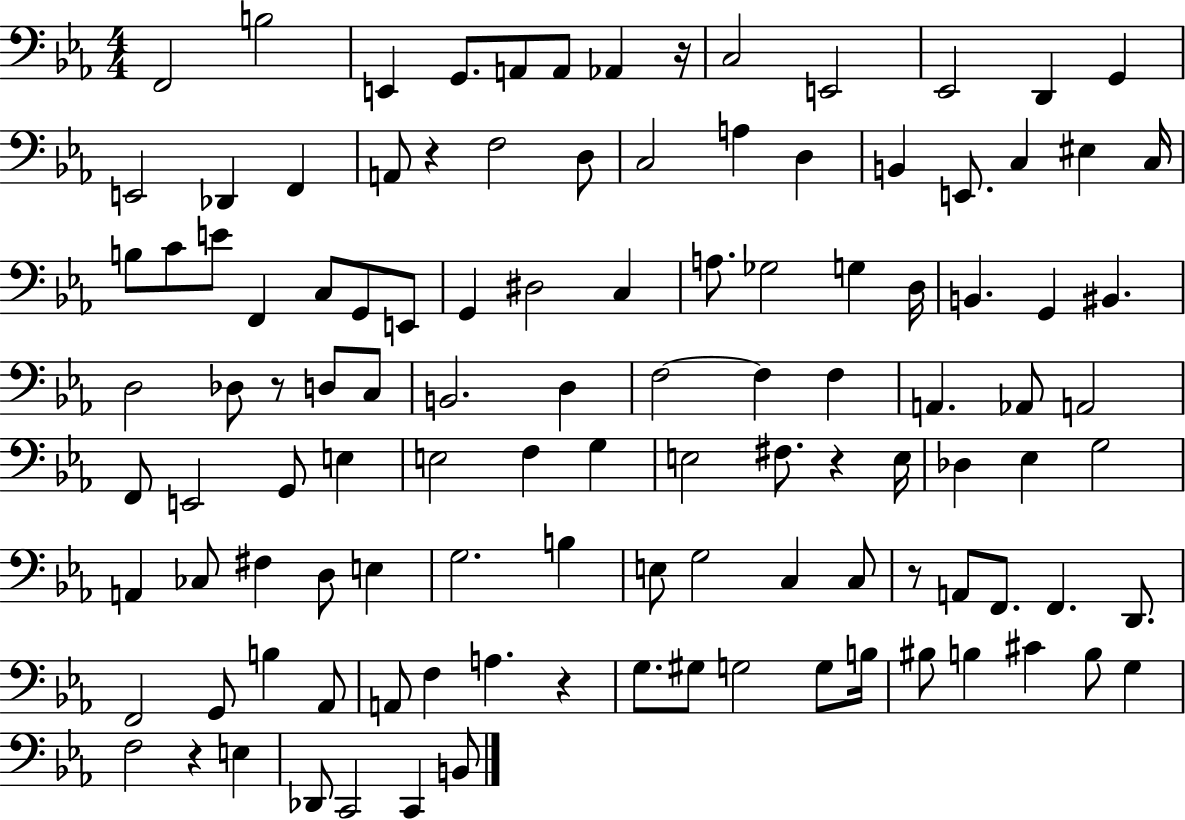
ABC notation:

X:1
T:
M:4/4
L:1/8
K:Eb clef=bass
F,,4 =B,4 | =E,,2 G,,3/2 =A,, =A,, _A,,2 z/2 | C,4 =E,,4 | E,,4 D,,2 G,,2 |
=E,,4 _D,,2 F,,2 | =A,, z2 F,4 D, | C,4 =A,2 D,2 | =B,,2 =E,,3/2 C,2 ^E,2 C,/2 |
=B, C =E F,,2 C, G,, =E,, | G,,2 ^D,4 C,2 | =A,3/2 _G,4 =G,2 D,/2 | =B,,3 G,,2 ^B,,3 |
D,4 _D, z =D, C, | =B,,6 D,2 | F,4- F,2 F,2 | =A,,3 _A,, =A,,4 |
F,, =E,,4 G,, =E,2 | =E,4 F,2 G,2 | =E,4 ^F,3/2 z2 =E,/2 | _D,2 E,2 G,4 |
=A,,2 _C, ^F,2 D, =E,2 | G,6 =B,2 | =E, G,4 C,2 C, | z =A,, F,,3/2 F,,3 D,,3/2 |
F,,4 G,, =B,2 A,, | =A,, F,2 =A,3 z2 | G,3/2 ^G, =G,4 =G, =B,/2 | ^B, =B,2 ^C2 =B, G,2 |
F,4 z2 =E,2 | _D,, C,,4 C,,2 =B,, |]